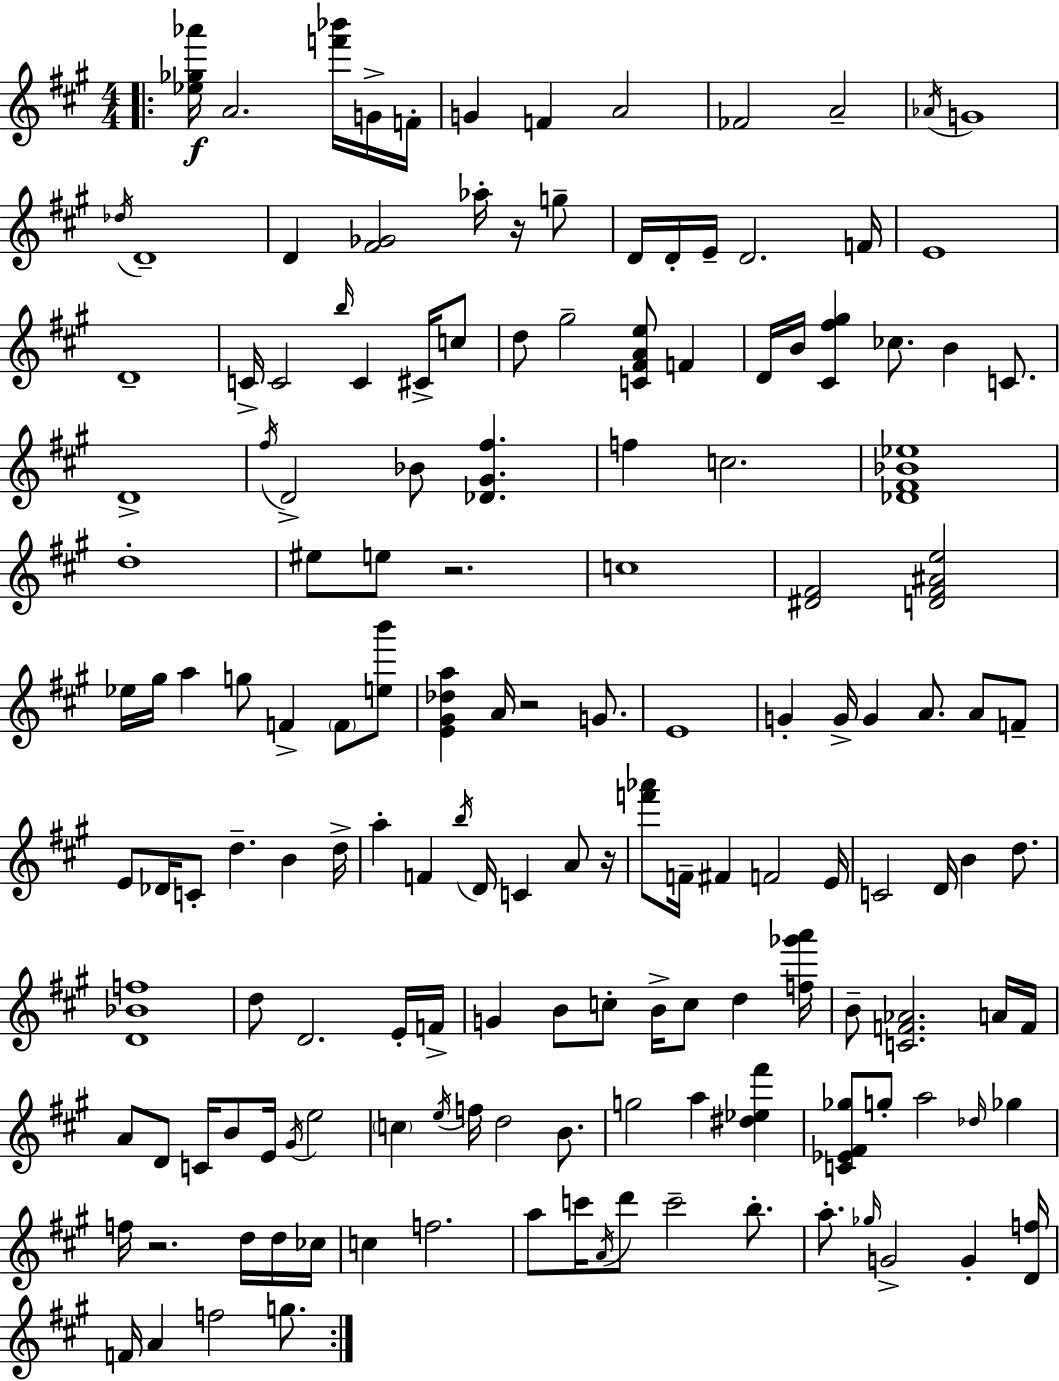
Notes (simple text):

[Eb5,Gb5,Ab6]/s A4/h. [F6,Bb6]/s G4/s F4/s G4/q F4/q A4/h Fb4/h A4/h {Ab4/s} G4/w {Db5/s} D4/w D4/q [F#4,Gb4]/h Ab5/s R/s G5/e D4/s D4/s E4/s D4/h. F4/s E4/w D4/w C4/s C4/h {B5/s} C4/q C#4/s C5/e D5/e G#5/h [C4,F#4,A4,E5]/e F4/q D4/s B4/s [C#4,F#5,G#5]/q Cb5/e. B4/q C4/e. D4/w {F#5/s} D4/h Bb4/e [Db4,G#4,F#5]/q. F5/q C5/h. [Db4,F#4,Bb4,Eb5]/w D5/w E#5/e E5/e R/h. C5/w [D#4,F#4]/h [D4,F#4,A#4,E5]/h Eb5/s G#5/s A5/q G5/e F4/q F4/e [E5,B6]/e [E4,G#4,Db5,A5]/q A4/s R/h G4/e. E4/w G4/q G4/s G4/q A4/e. A4/e F4/e E4/e Db4/s C4/e D5/q. B4/q D5/s A5/q F4/q {B5/s} D4/s C4/q A4/e R/s [F6,Ab6]/e F4/s F#4/q F4/h E4/s C4/h D4/s B4/q D5/e. [D4,Bb4,F5]/w D5/e D4/h. E4/s F4/s G4/q B4/e C5/e B4/s C5/e D5/q [F5,Gb6,A6]/s B4/e [C4,F4,Ab4]/h. A4/s F4/s A4/e D4/e C4/s B4/e E4/s {G#4/s} E5/h C5/q {E5/s} F5/s D5/h B4/e. G5/h A5/q [D#5,Eb5,F#6]/q [C4,Eb4,F#4,Gb5]/e G5/e A5/h {Db5/s} Gb5/q F5/s R/h. D5/s D5/s Cb5/s C5/q F5/h. A5/e C6/s {A4/s} D6/e C6/h B5/e. A5/e. {Gb5/s} G4/h G4/q [D4,F5]/s F4/s A4/q F5/h G5/e.